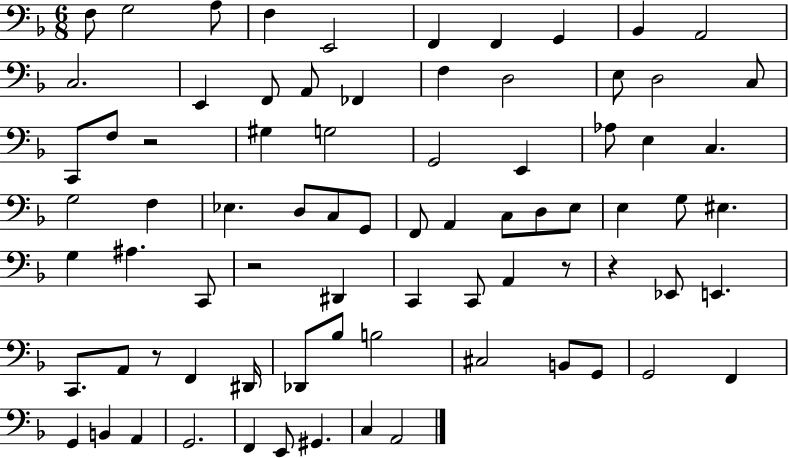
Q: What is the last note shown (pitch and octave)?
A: A2